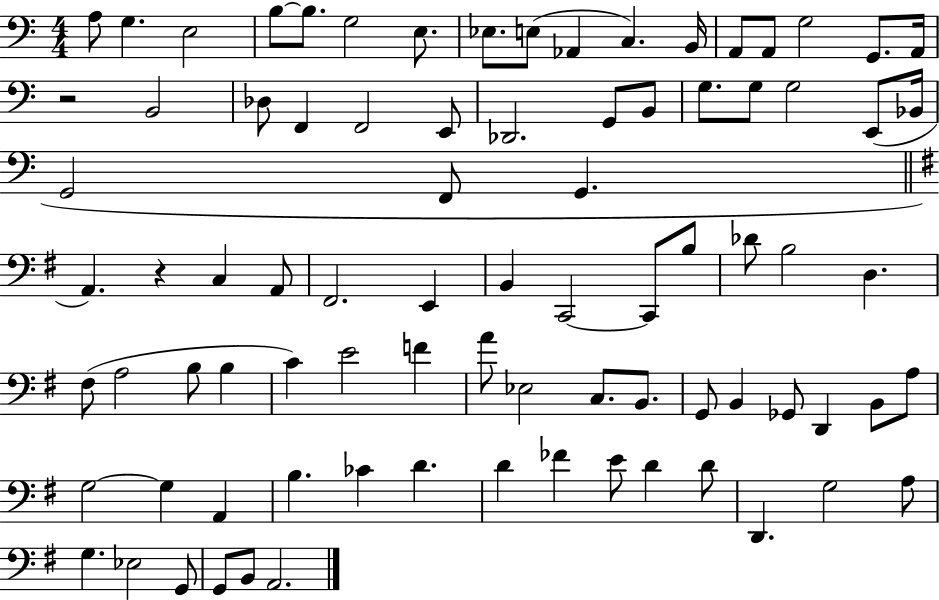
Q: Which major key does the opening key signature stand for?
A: C major